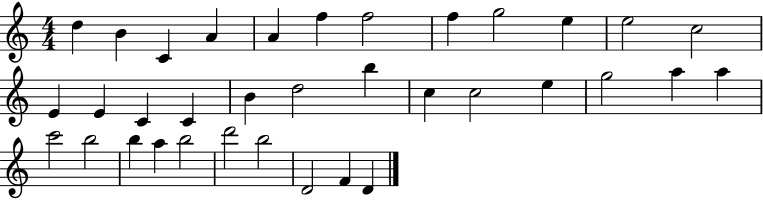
D5/q B4/q C4/q A4/q A4/q F5/q F5/h F5/q G5/h E5/q E5/h C5/h E4/q E4/q C4/q C4/q B4/q D5/h B5/q C5/q C5/h E5/q G5/h A5/q A5/q C6/h B5/h B5/q A5/q B5/h D6/h B5/h D4/h F4/q D4/q